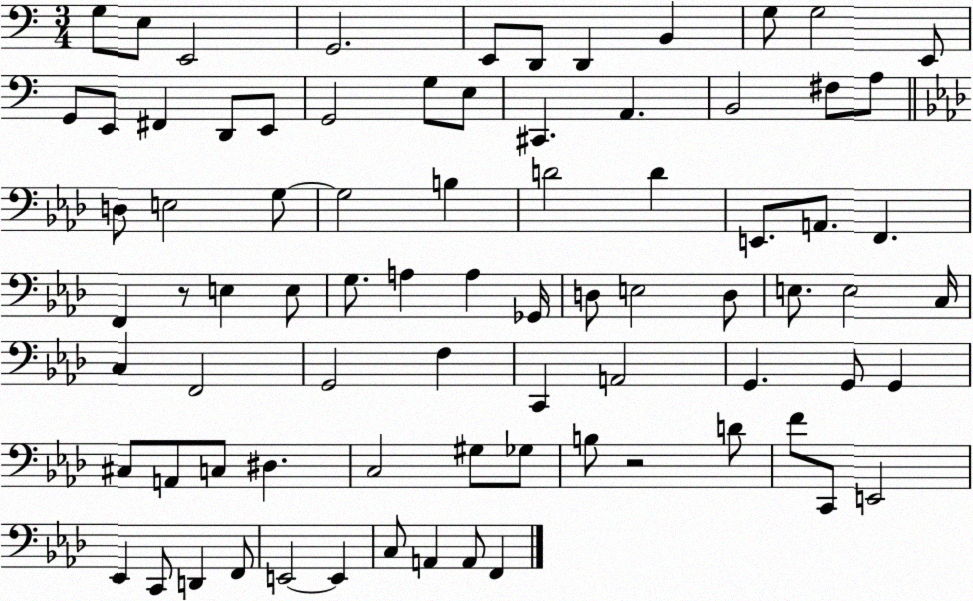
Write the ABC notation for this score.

X:1
T:
M:3/4
L:1/8
K:C clef=bass
G, E, E,,4 | G,,6 | E,, D,, D,,2 B,,2 | G, G,4 E,, |
G,, E,, ^F,,2 D,, E,, | G,,4 G, E, | ^C,,3 A,,3 | B,,4 ^F, A, ||
K:Ab clef=bass
=D, =E,4 G,- | G,4 =B,2 | =D4 =D2 | =E,,3/2 =A,,3/2 F,,3 |
F,,2 z =E,2 =E, | G,3/2 =A,2 =A,2 _G,,/2 | =D, =E,4 =D, | =E,3/2 =E,4 C,/2 |
C,2 F,,4 | G,,4 F,2 | C,,2 =A,,4 | G,,3 G,, G,,2 |
^C, =A,, =C, ^D,3 | C,4 ^G, _G, | =B, z4 =D | F C,, =E,,4 |
E,,2 C,, =D,,2 F,, | =E,,4- =E,,2 | C, =A,,2 =A,, F,,2 |]